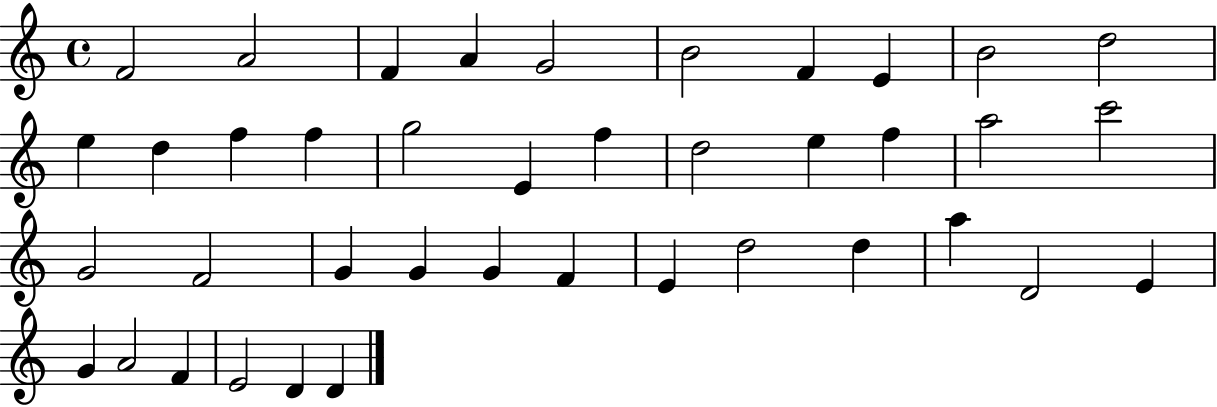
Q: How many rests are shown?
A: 0